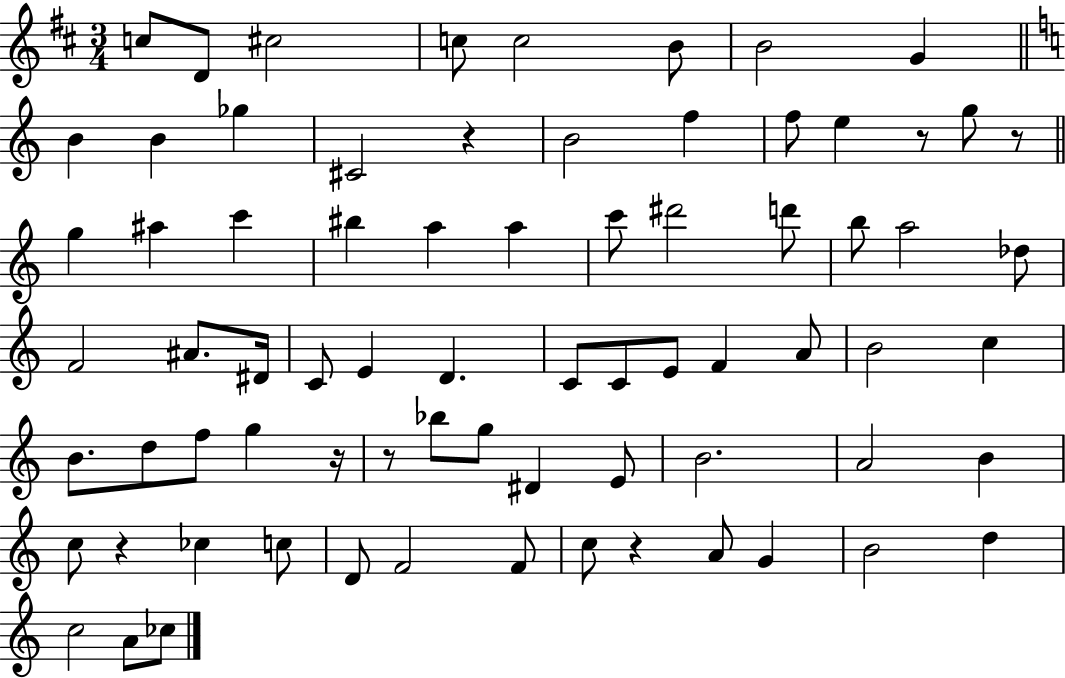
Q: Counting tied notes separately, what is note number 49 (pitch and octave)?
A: D#4